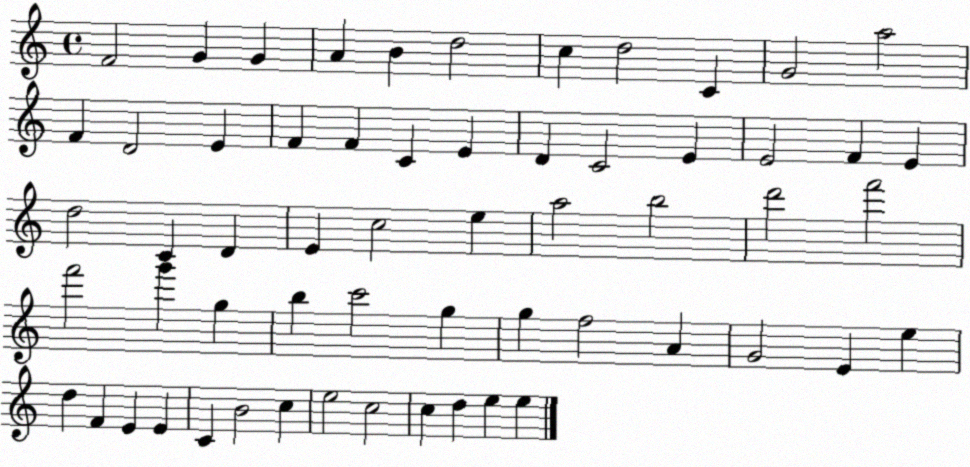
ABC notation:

X:1
T:
M:C
L:1/8
K:C
F4 G2 G2 | A2 B2 d4 | c2 d4 C2 | G4 a4 |
F2 D4 E2 | F2 F2 C2 E2 | D2 C4 E2 | E4 F2 E2 |
d4 C2 D2 | E2 c4 e2 | a4 b4 | d'4 f'4 |
f'4 g'2 g2 | b2 c'4 g2 | g2 f4 A2 | G4 E2 e2 |
d2 F2 E2 E2 | C2 B4 c2 | e4 c4 | c2 d2 e2 e2 |]